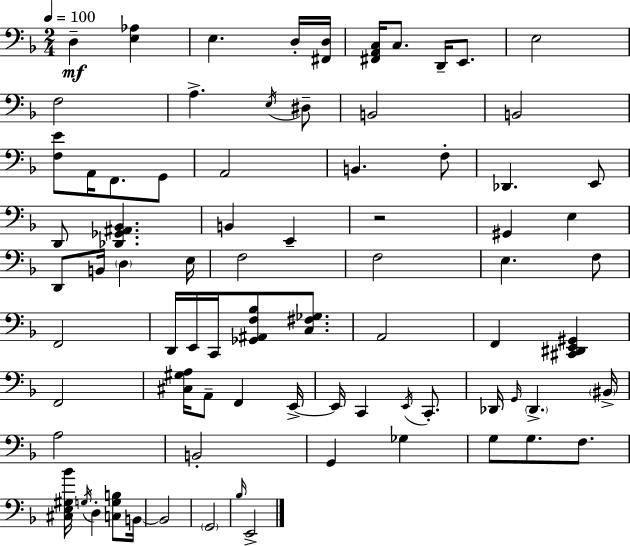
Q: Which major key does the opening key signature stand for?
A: F major